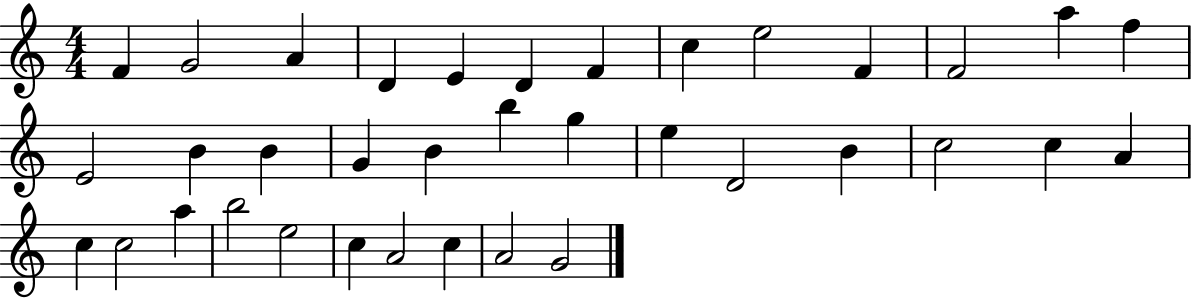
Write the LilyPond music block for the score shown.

{
  \clef treble
  \numericTimeSignature
  \time 4/4
  \key c \major
  f'4 g'2 a'4 | d'4 e'4 d'4 f'4 | c''4 e''2 f'4 | f'2 a''4 f''4 | \break e'2 b'4 b'4 | g'4 b'4 b''4 g''4 | e''4 d'2 b'4 | c''2 c''4 a'4 | \break c''4 c''2 a''4 | b''2 e''2 | c''4 a'2 c''4 | a'2 g'2 | \break \bar "|."
}